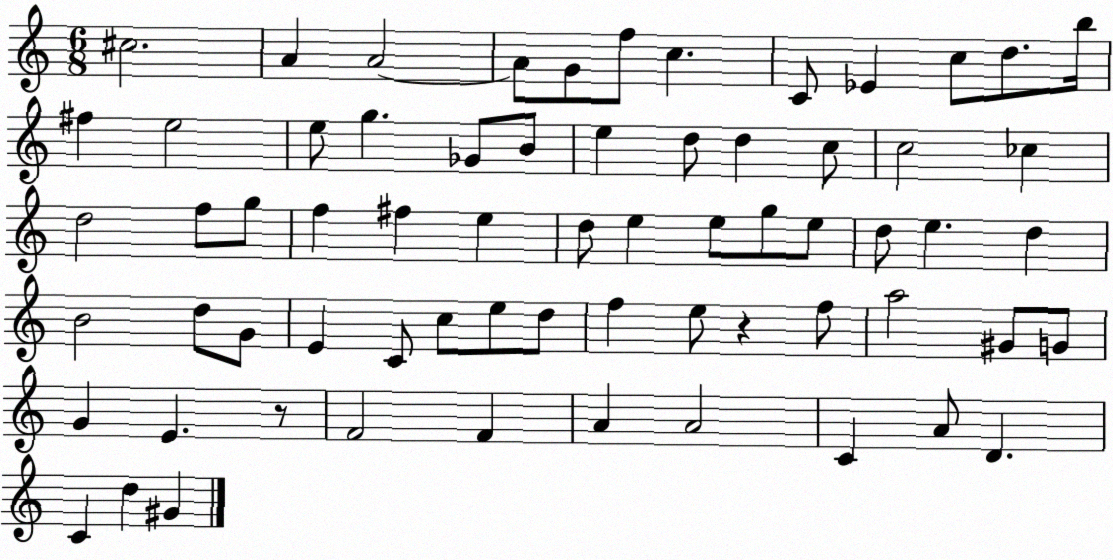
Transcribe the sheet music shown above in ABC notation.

X:1
T:
M:6/8
L:1/8
K:C
^c6 | A2 A4- | A G f c3 | C _E2 c d3/2 b/2 |
^f2 e4 | e g3 _G B | e2 d d2 c | c4 _c2 |
d4 f g | f2 ^f2 e2 | d e2 e g e | d e3 d2 |
B4 d G | E2 C c e d | f2 e z2 f | a4 ^G =G |
G2 E3 z | F4 F2 | A2 A4 | C2 A D3 |
C2 d2 ^G2 |]